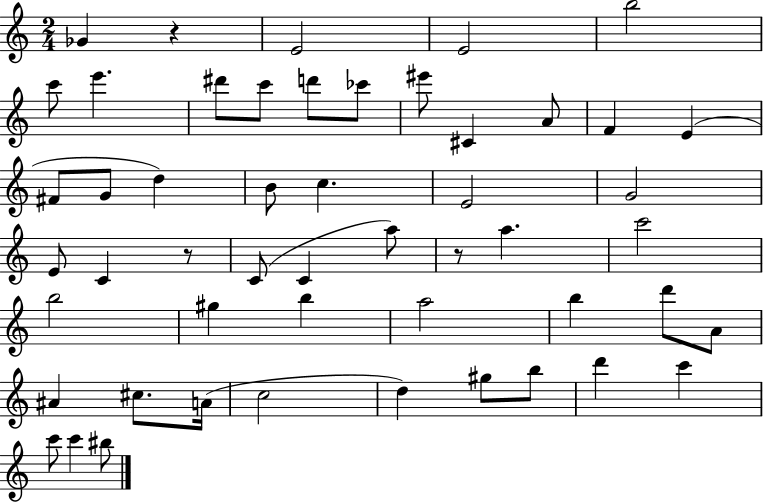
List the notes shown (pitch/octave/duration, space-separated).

Gb4/q R/q E4/h E4/h B5/h C6/e E6/q. D#6/e C6/e D6/e Cb6/e E#6/e C#4/q A4/e F4/q E4/q F#4/e G4/e D5/q B4/e C5/q. E4/h G4/h E4/e C4/q R/e C4/e C4/q A5/e R/e A5/q. C6/h B5/h G#5/q B5/q A5/h B5/q D6/e A4/e A#4/q C#5/e. A4/s C5/h D5/q G#5/e B5/e D6/q C6/q C6/e C6/q B#5/e